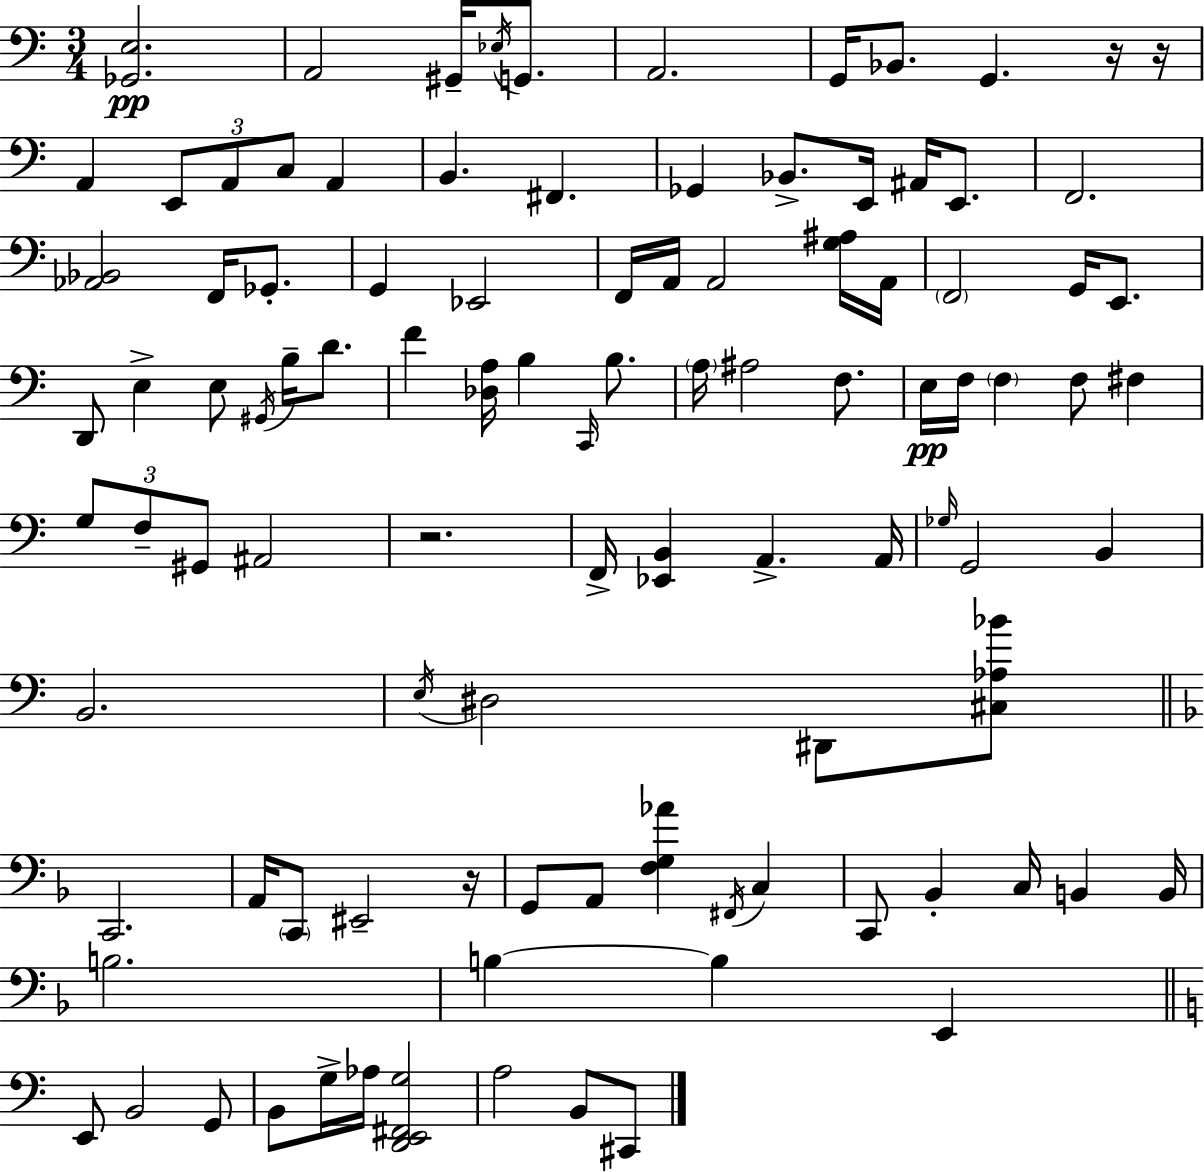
X:1
T:
M:3/4
L:1/8
K:Am clef=bass
!pp![_G,,E,]6 | A,,4 !tenuto!^G,,/2 {/_E,/2} =G,,3/2 | A,,6 | G,,/2 _B,,3/2 G,,3 z/2 z/2 |
A,,2 (3E,, A,, C, A,,2 | B,,3 ^F,,3 | _G,,2 !accent!_B,,3/2 E,,/2 ^A,,/2 E,,3/2 | F,,6 |
[_A,,_B,,]4 F,,/2 ._G,,3/2 | G,,2 _E,,4 | F,,/2 A,,/2 A,,4 [G,^A,]/2 =A,,/2 | F,,4 G,,/2 E,,3/2 |
D,, !accent!E,2 E, {/^G,,/2} !tenuto!B,/2 D3/2 | F2 [_D,A,]/2 B,2 {C,,/2} B,3/2 | A,/2 ^A,4 F,3/2 | !pp!E,/2 F,/2 F,2 F, ^F,2 |
(3G, !tenuto!F, ^G,, ^A,,4 | z6 | !accent!F,,/2 [_E,,B,,]2 !accent!A,,3 A,,/2 | {_G,/2} =G,,4 B,,2 |
B,,6 | {/E,/2} ^D,4 ^D,, [^C,_A,_B] ||
K:Dm clef=bass
C,,6 | A,,/2 C,, !tenuto!^E,,4 z/2 | G,, A,, [F,G,_A]2 {/^F,,/2} C,2 | C,, .B,,2 C,/2 =B,,2 =B,,/2 |
=B,6 | =B,2- =B,2 E,,2 ||
K:Am clef=bass
E,, B,,4 G,, | B,, !accent!G,/2 _A,/2 [D,,E,,^F,,G,]4 | A,4 B,, ^C,, |]